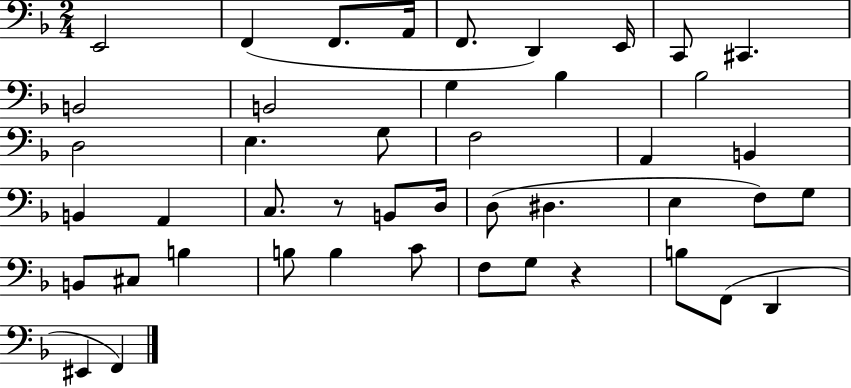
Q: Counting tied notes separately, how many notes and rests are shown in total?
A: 45